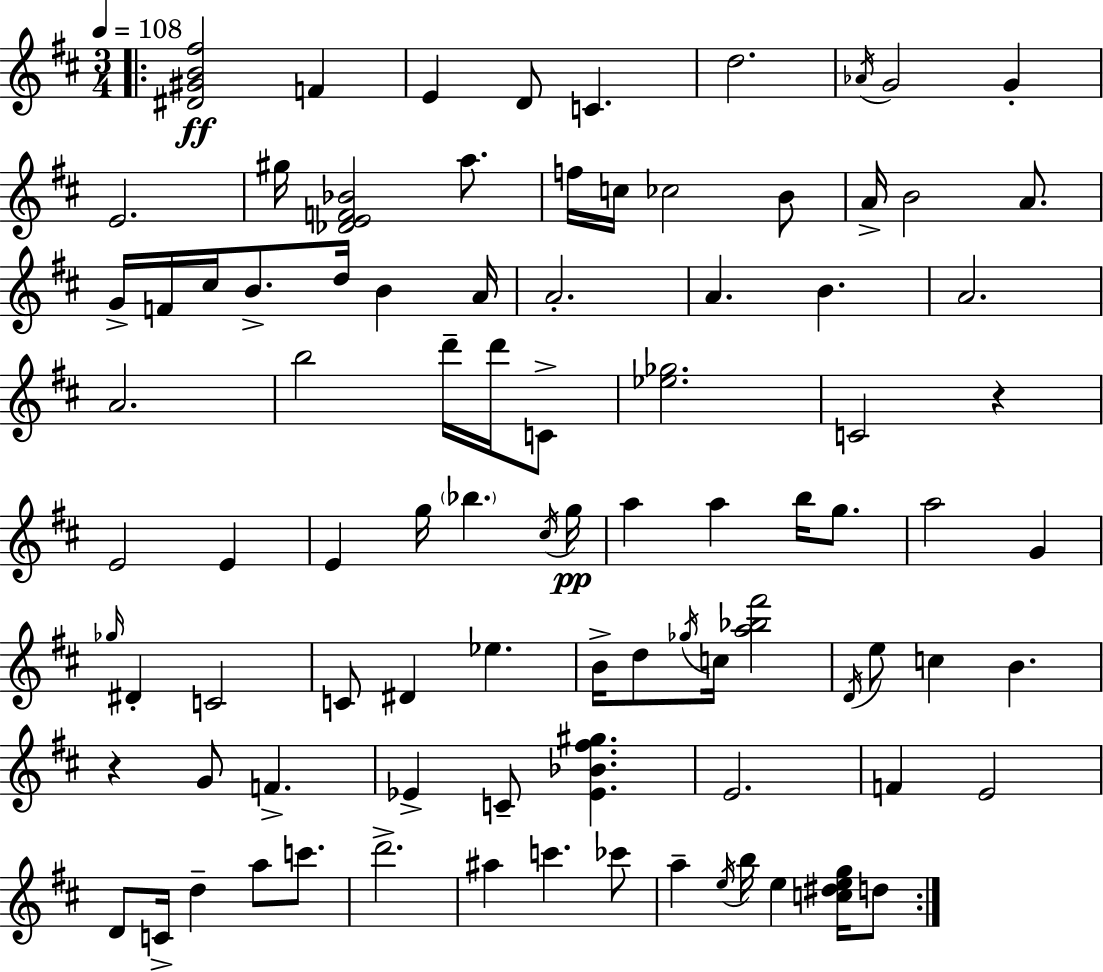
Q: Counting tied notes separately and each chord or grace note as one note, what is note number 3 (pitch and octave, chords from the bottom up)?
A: E4